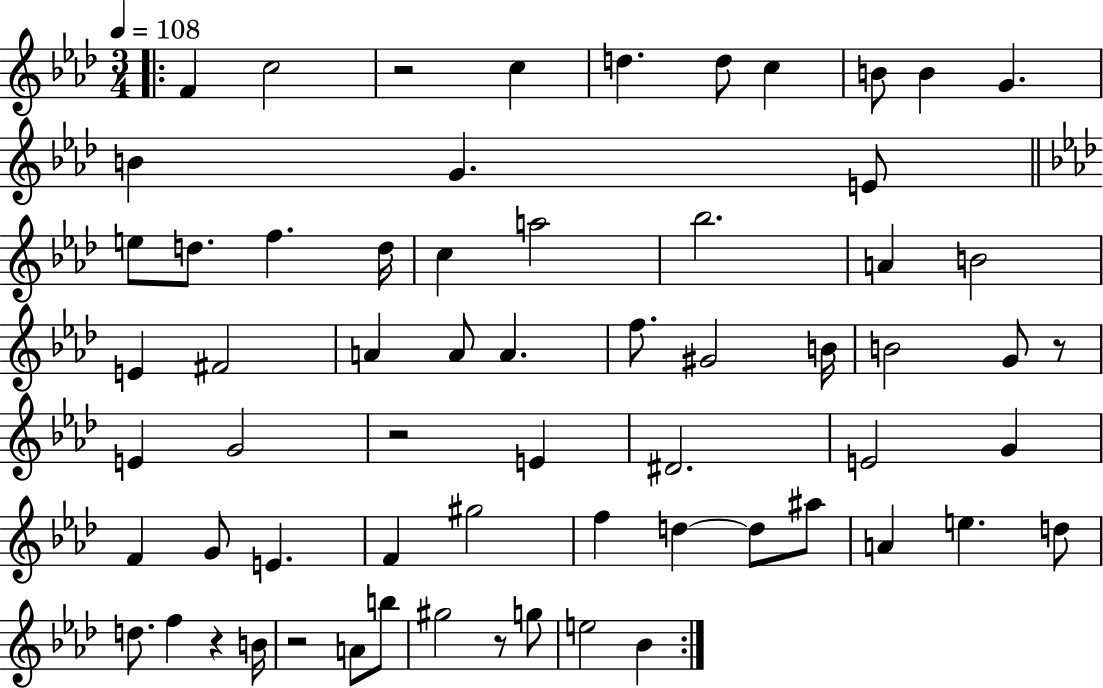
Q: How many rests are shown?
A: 6